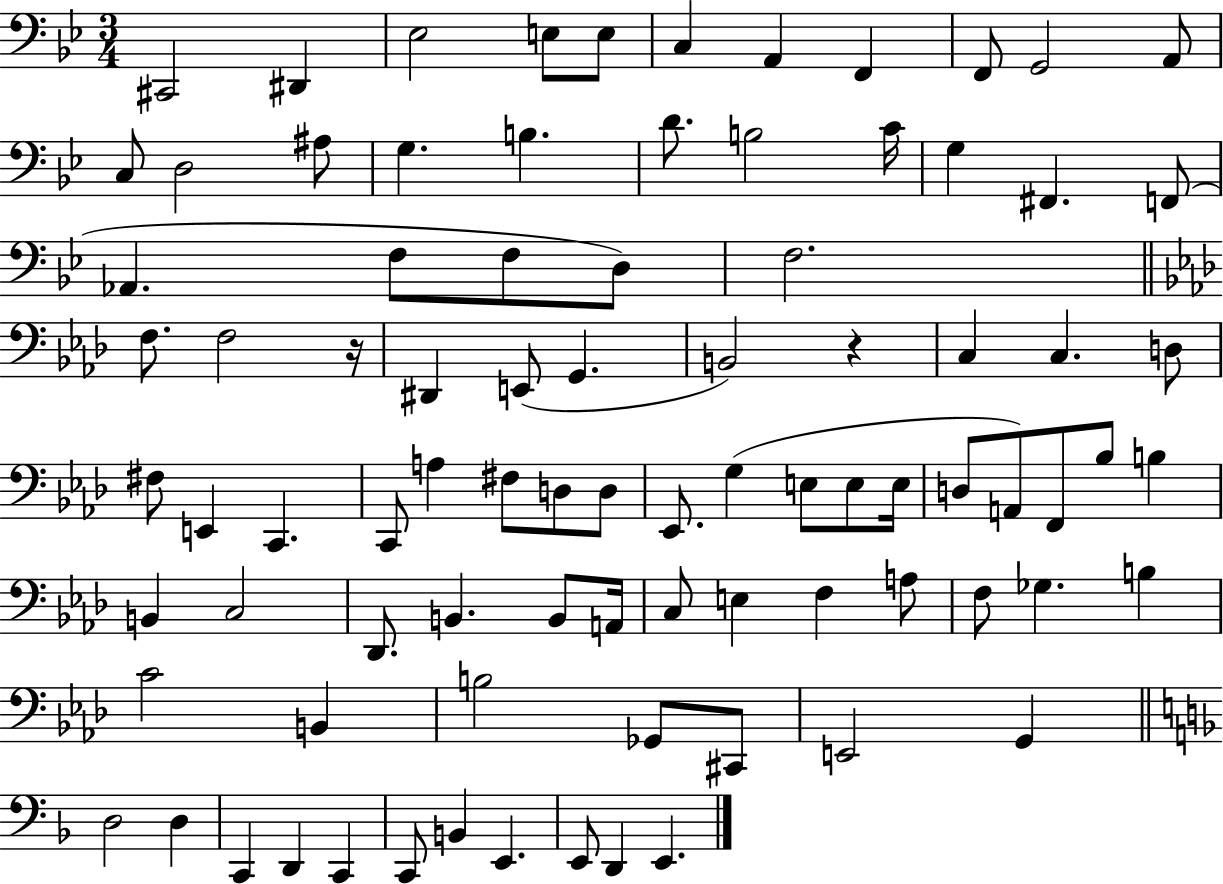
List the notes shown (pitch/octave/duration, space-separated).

C#2/h D#2/q Eb3/h E3/e E3/e C3/q A2/q F2/q F2/e G2/h A2/e C3/e D3/h A#3/e G3/q. B3/q. D4/e. B3/h C4/s G3/q F#2/q. F2/e Ab2/q. F3/e F3/e D3/e F3/h. F3/e. F3/h R/s D#2/q E2/e G2/q. B2/h R/q C3/q C3/q. D3/e F#3/e E2/q C2/q. C2/e A3/q F#3/e D3/e D3/e Eb2/e. G3/q E3/e E3/e E3/s D3/e A2/e F2/e Bb3/e B3/q B2/q C3/h Db2/e. B2/q. B2/e A2/s C3/e E3/q F3/q A3/e F3/e Gb3/q. B3/q C4/h B2/q B3/h Gb2/e C#2/e E2/h G2/q D3/h D3/q C2/q D2/q C2/q C2/e B2/q E2/q. E2/e D2/q E2/q.